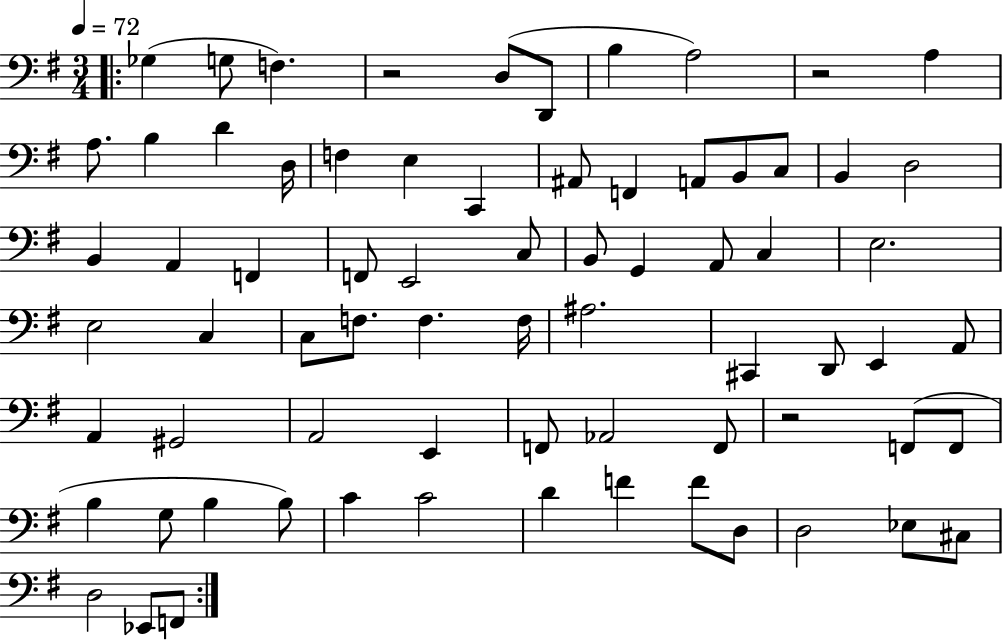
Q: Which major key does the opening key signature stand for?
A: G major